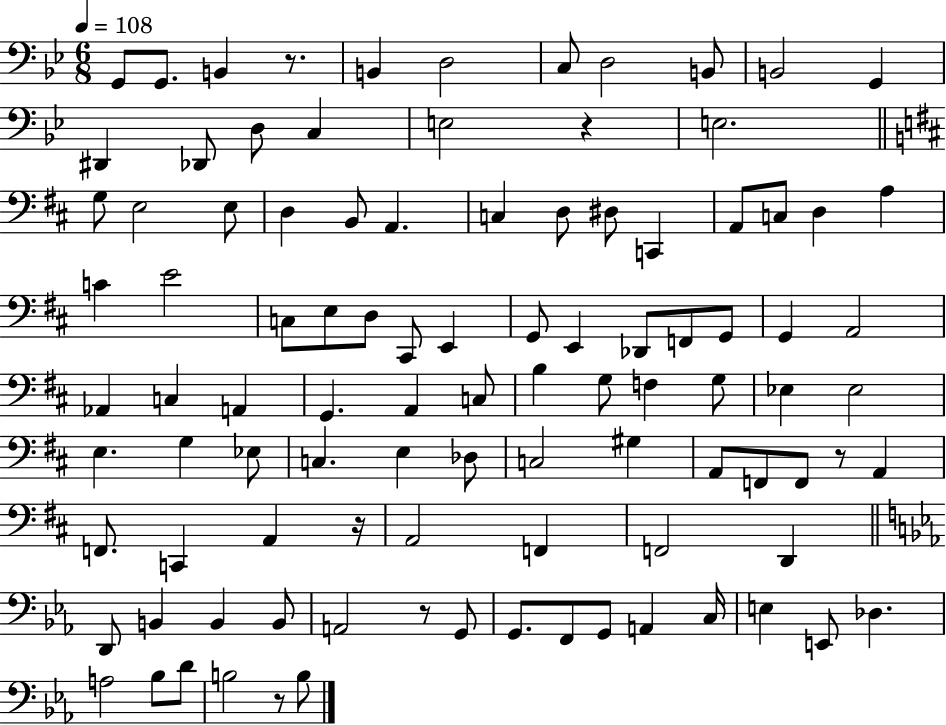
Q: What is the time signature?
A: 6/8